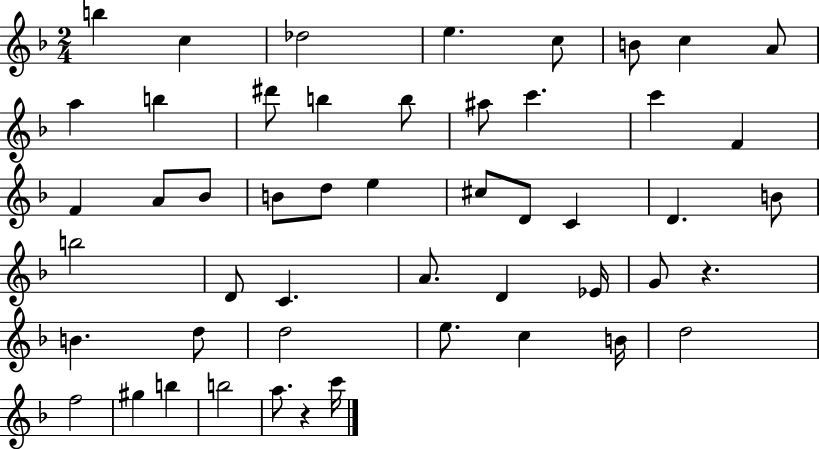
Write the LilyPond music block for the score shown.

{
  \clef treble
  \numericTimeSignature
  \time 2/4
  \key f \major
  b''4 c''4 | des''2 | e''4. c''8 | b'8 c''4 a'8 | \break a''4 b''4 | dis'''8 b''4 b''8 | ais''8 c'''4. | c'''4 f'4 | \break f'4 a'8 bes'8 | b'8 d''8 e''4 | cis''8 d'8 c'4 | d'4. b'8 | \break b''2 | d'8 c'4. | a'8. d'4 ees'16 | g'8 r4. | \break b'4. d''8 | d''2 | e''8. c''4 b'16 | d''2 | \break f''2 | gis''4 b''4 | b''2 | a''8. r4 c'''16 | \break \bar "|."
}